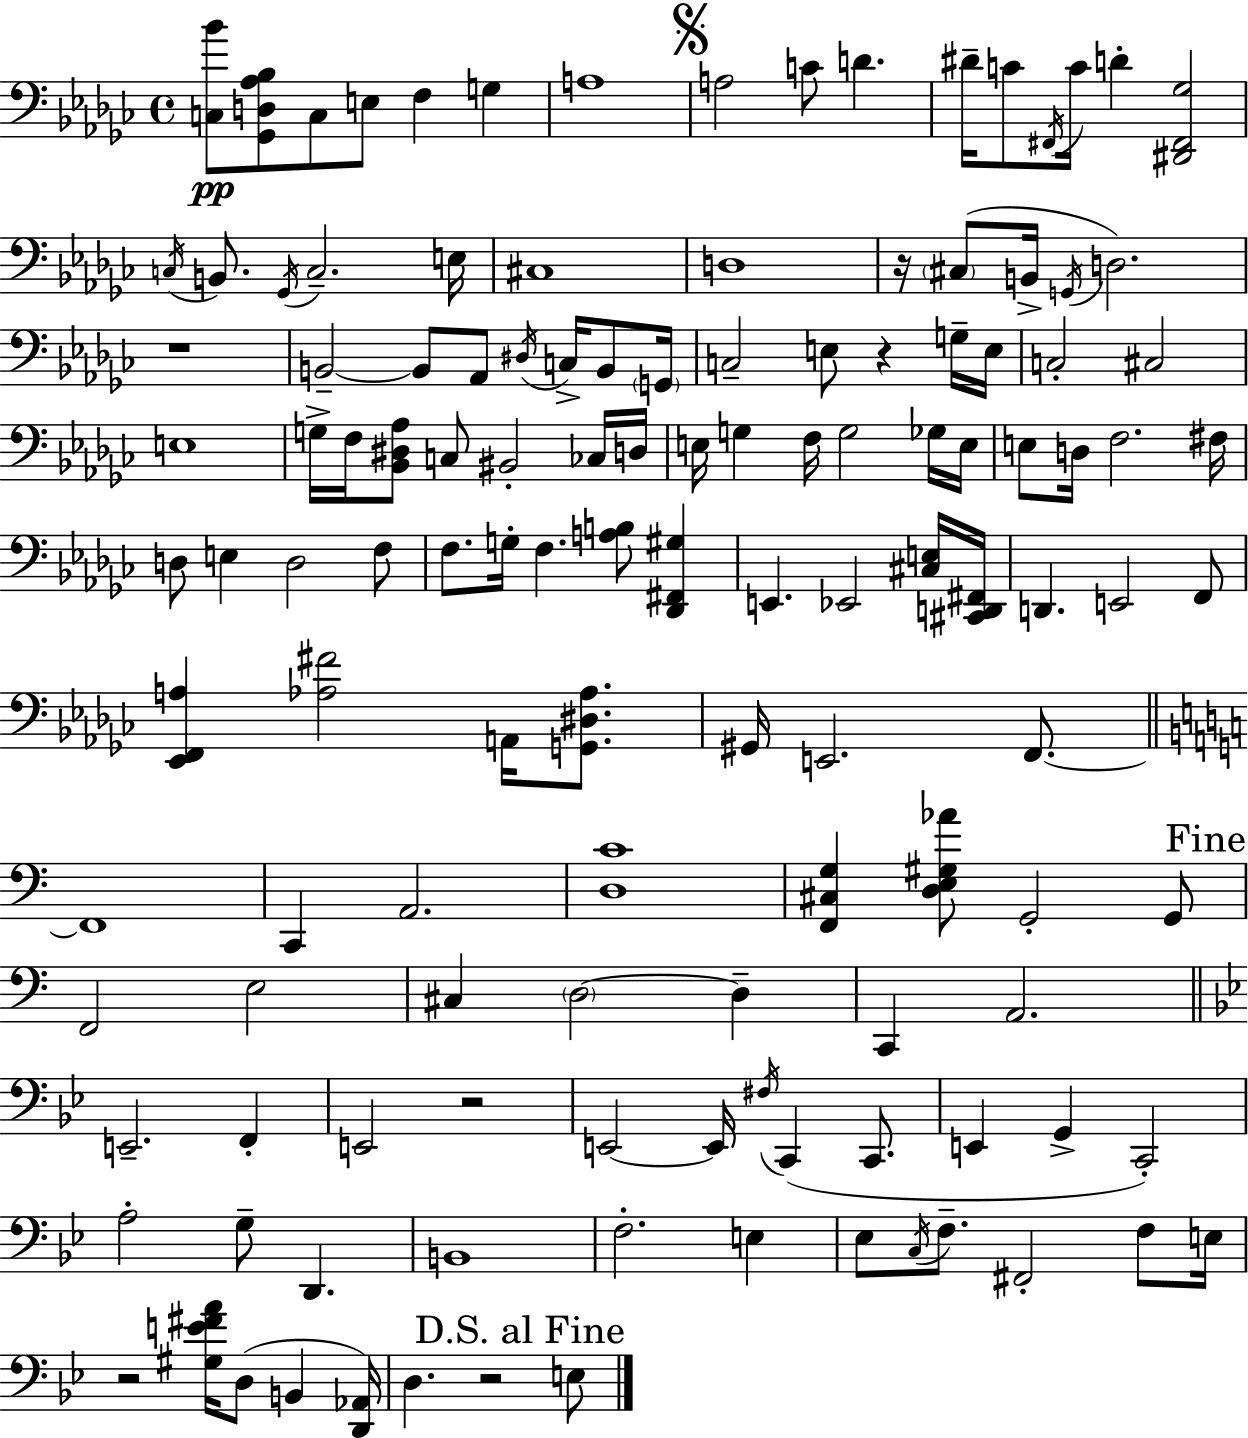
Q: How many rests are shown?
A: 6